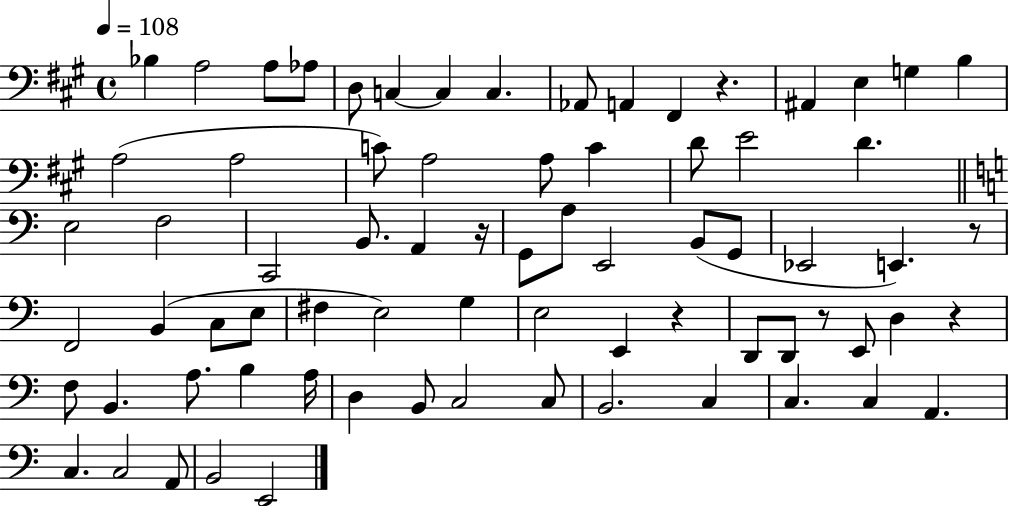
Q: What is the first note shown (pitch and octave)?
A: Bb3